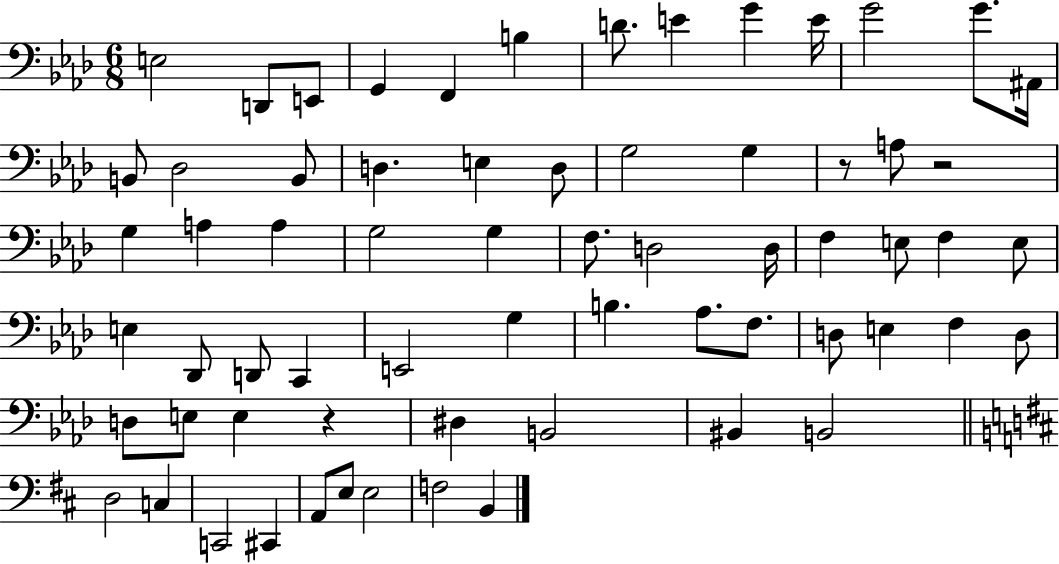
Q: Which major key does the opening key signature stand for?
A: Ab major